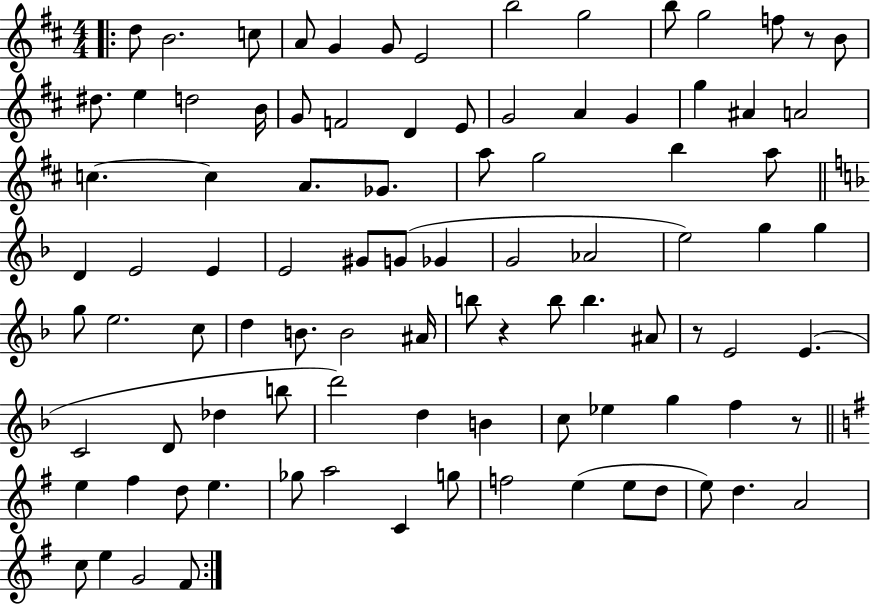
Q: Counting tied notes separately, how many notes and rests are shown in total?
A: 94